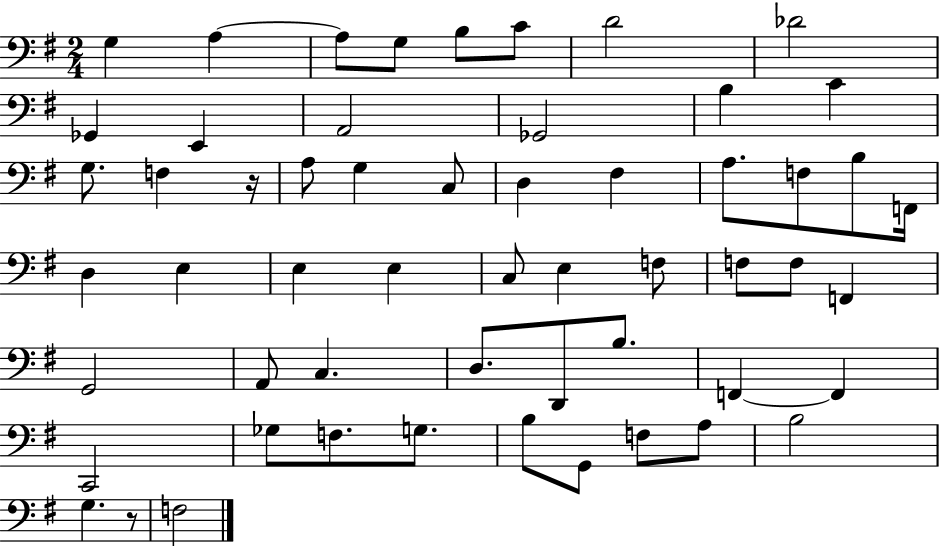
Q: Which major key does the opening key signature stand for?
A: G major